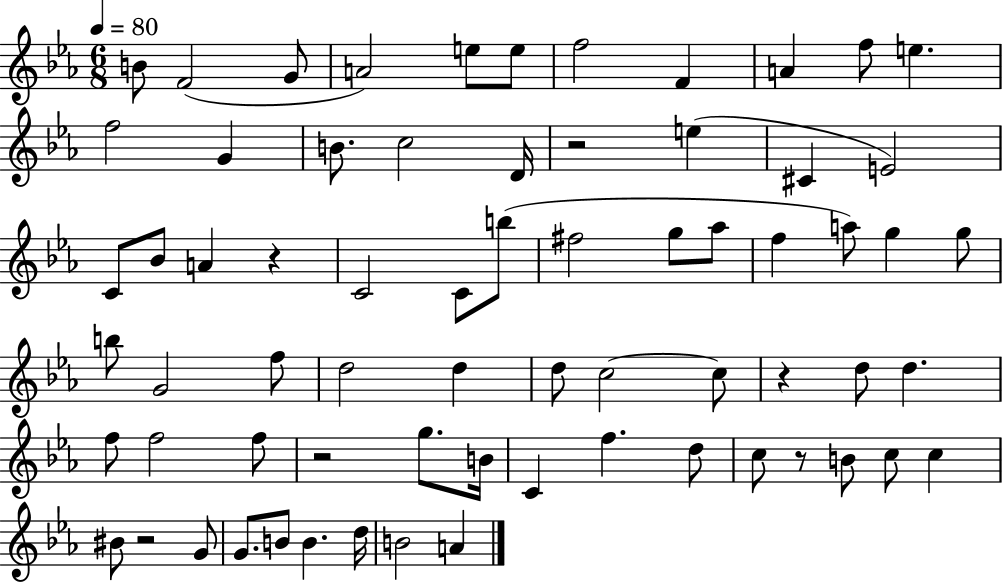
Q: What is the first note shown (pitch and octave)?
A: B4